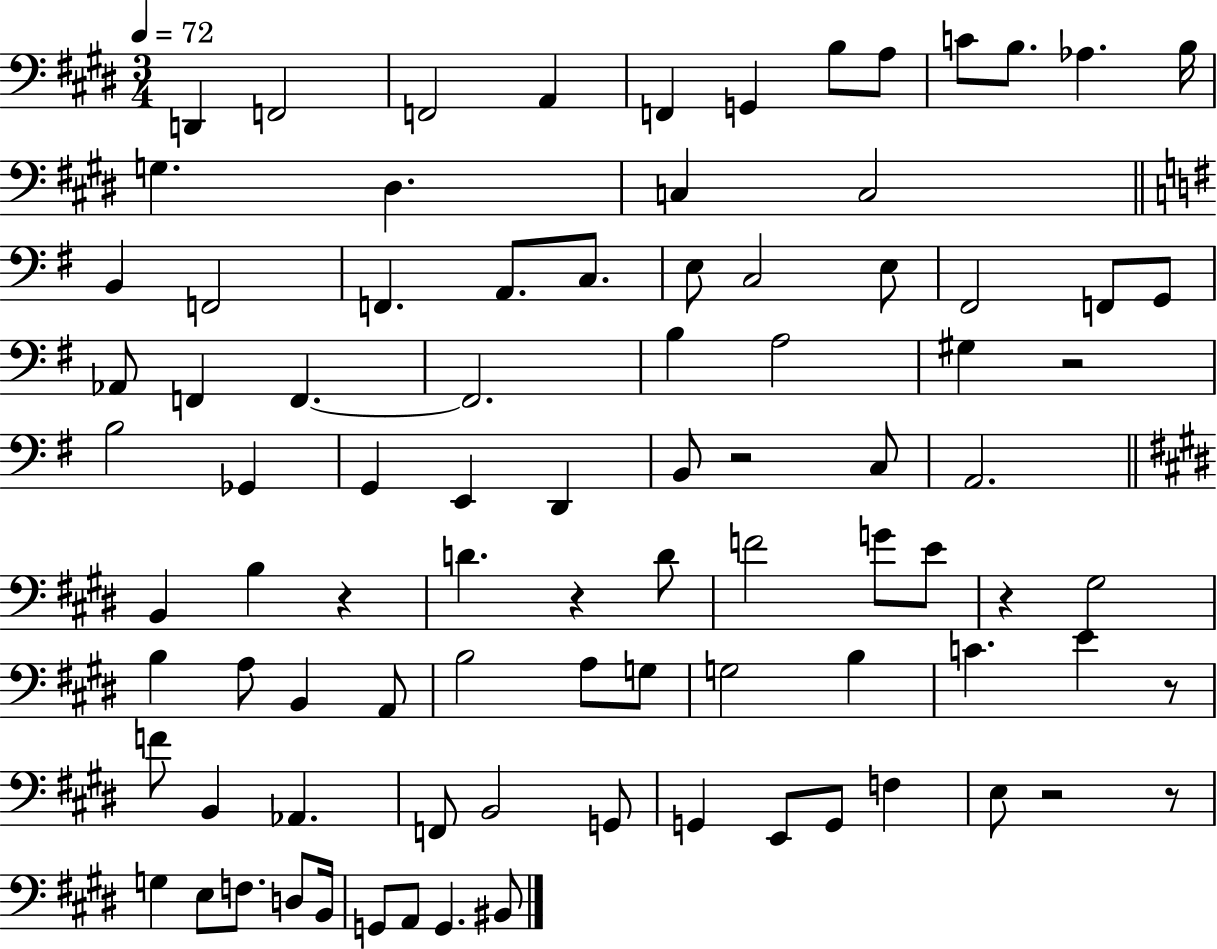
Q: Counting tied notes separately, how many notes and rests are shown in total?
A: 89